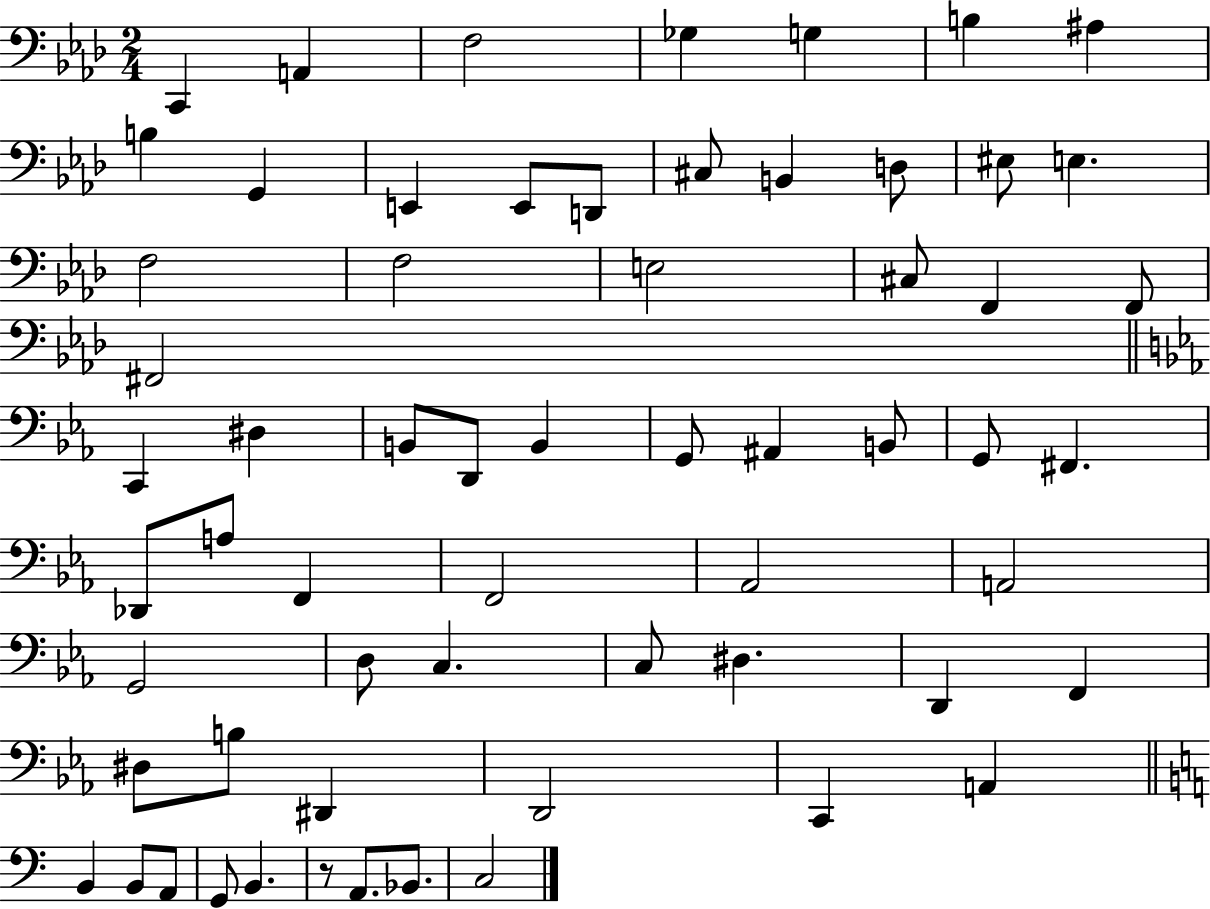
X:1
T:
M:2/4
L:1/8
K:Ab clef=bass
C,,2 =A,,2 | F,4 | _G,2 =G,2 | =B,2 ^A,2 |
=B,2 G,,2 | =E,,2 =E,, =D,, | ^C, =B,,2 =D, | ^E, =E,3 |
F,4 | F,4 | =E,4 | ^C, F,,2 F,, |
^F,,4 ||
K:Eb clef=bass
C,,2 ^D,2 | =B,, D,, =B,,2 | G,, ^A,,2 =B,, | G,, ^F,,3 |
_D,, =A, F,,2 | F,,4 | A,,4 | =A,,4 |
G,,4 | D, C,3 | C, ^D,3 | D,,2 F,,2 |
^D, =B, ^D,,2 | D,,4 | C,,2 =A,,2 ||
K:C clef=bass
B,,2 B,, A,, | G,, B,,3 | z A,,3/2 _B,,3/2 | C,4 |]